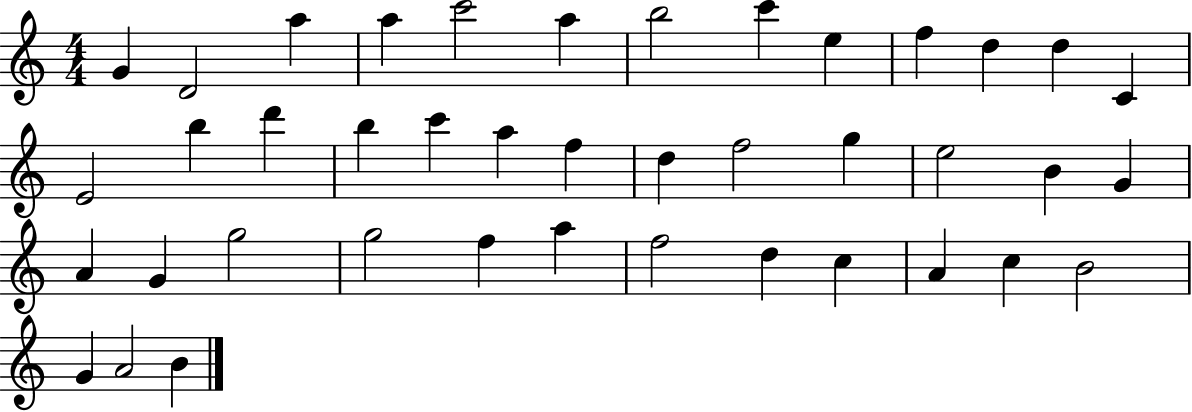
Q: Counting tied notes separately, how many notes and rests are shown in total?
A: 41